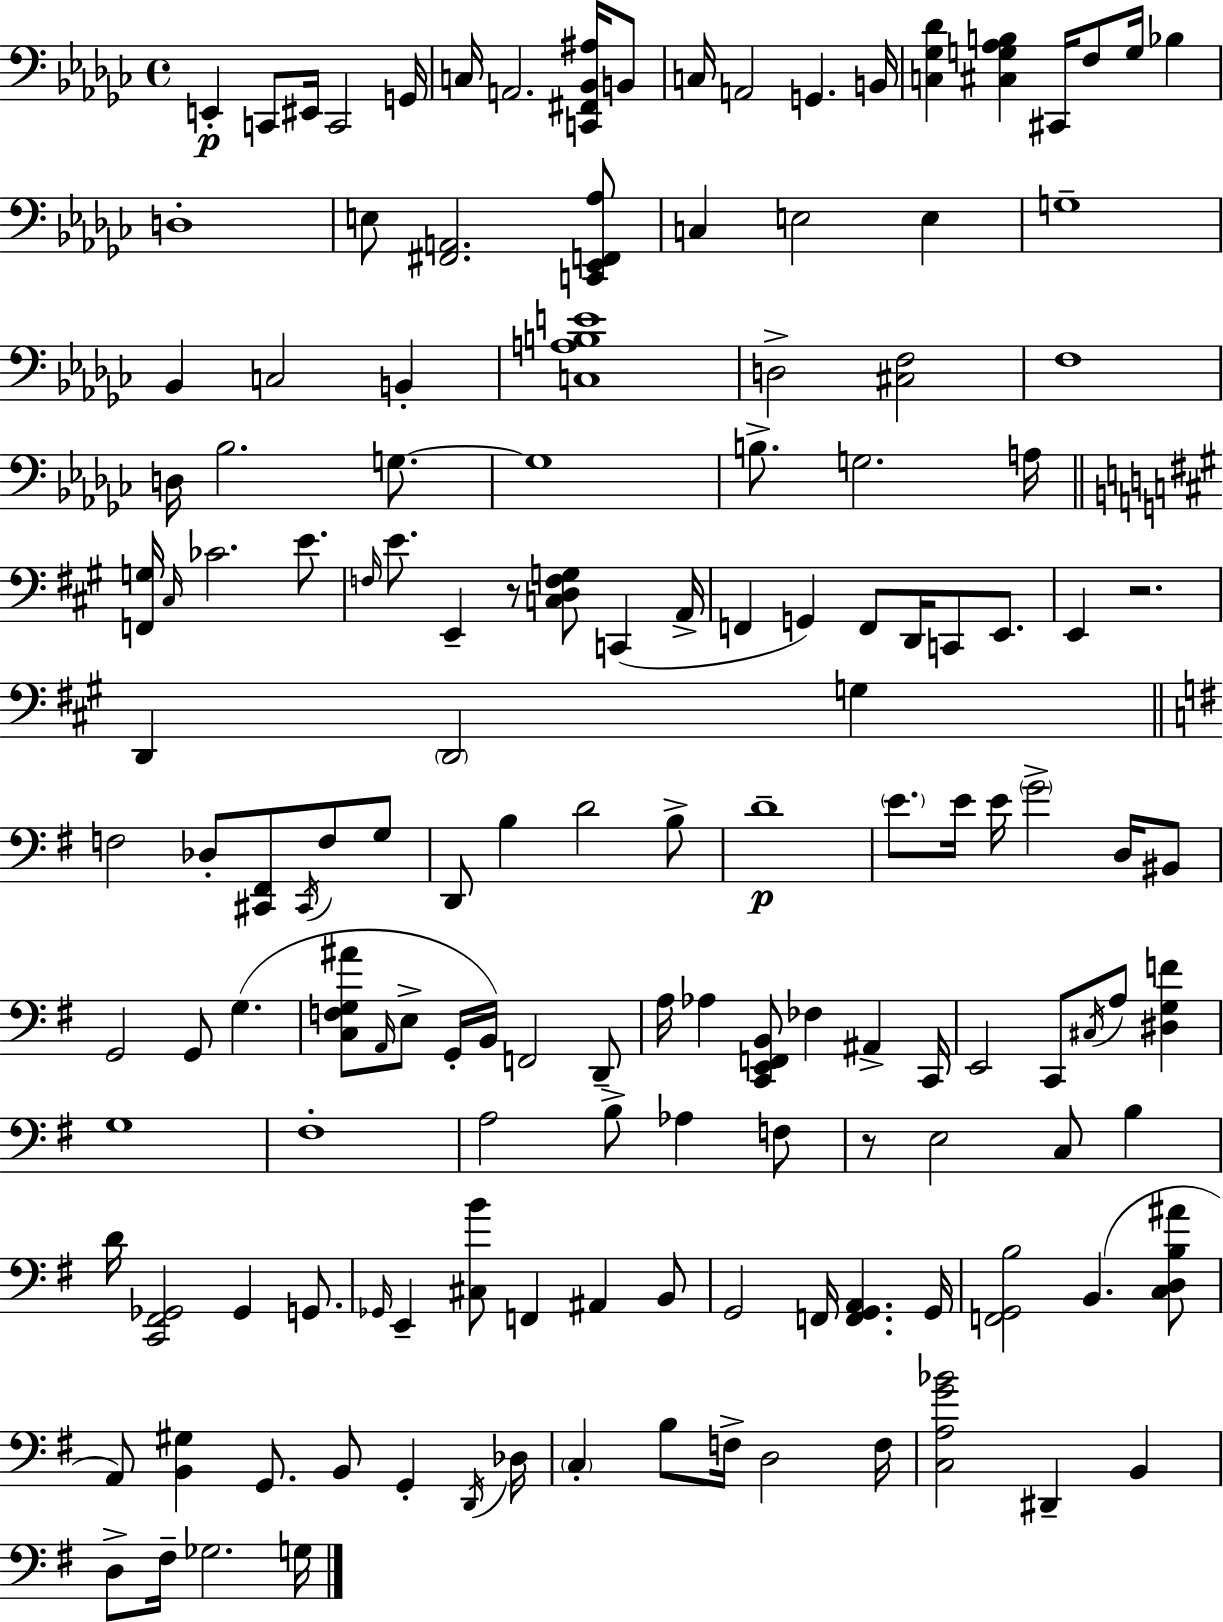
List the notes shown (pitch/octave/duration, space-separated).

E2/q C2/e E#2/s C2/h G2/s C3/s A2/h. [C2,F#2,Bb2,A#3]/s B2/e C3/s A2/h G2/q. B2/s [C3,Gb3,Db4]/q [C#3,G3,Ab3,B3]/q C#2/s F3/e G3/s Bb3/q D3/w E3/e [F#2,A2]/h. [C2,Eb2,F2,Ab3]/e C3/q E3/h E3/q G3/w Bb2/q C3/h B2/q [C3,A3,B3,E4]/w D3/h [C#3,F3]/h F3/w D3/s Bb3/h. G3/e. G3/w B3/e. G3/h. A3/s [F2,G3]/s {C#3/s} Cb4/h. E4/e. {F3/s} E4/e. E2/q R/e [C3,D3,F3,G3]/e C2/q A2/s F2/q G2/q F2/e D2/s C2/e E2/e. E2/q R/h. D2/q D2/h G3/q F3/h Db3/e [C#2,F#2]/e {C#2/s} F3/e G3/e D2/e B3/q D4/h B3/e D4/w E4/e. E4/s E4/s G4/h D3/s B#2/e G2/h G2/e G3/q. [C3,F3,G3,A#4]/e {A2/s} E3/e G2/s B2/s F2/h D2/e A3/s Ab3/q [C2,E2,F2,B2]/e Fb3/q A#2/q C2/s E2/h C2/e {C#3/s} A3/e [D#3,G3,F4]/q G3/w F#3/w A3/h B3/e Ab3/q F3/e R/e E3/h C3/e B3/q D4/s [C2,F#2,Gb2]/h Gb2/q G2/e. {Gb2/s} E2/q [C#3,B4]/e F2/q A#2/q B2/e G2/h F2/s [F2,G2,A2]/q. G2/s [F2,G2,B3]/h B2/q. [C3,D3,B3,A#4]/e A2/e [B2,G#3]/q G2/e. B2/e G2/q {D2/s} Db3/s C3/q B3/e F3/s D3/h F3/s [C3,A3,G4,Bb4]/h D#2/q B2/q D3/e F#3/s Gb3/h. G3/s